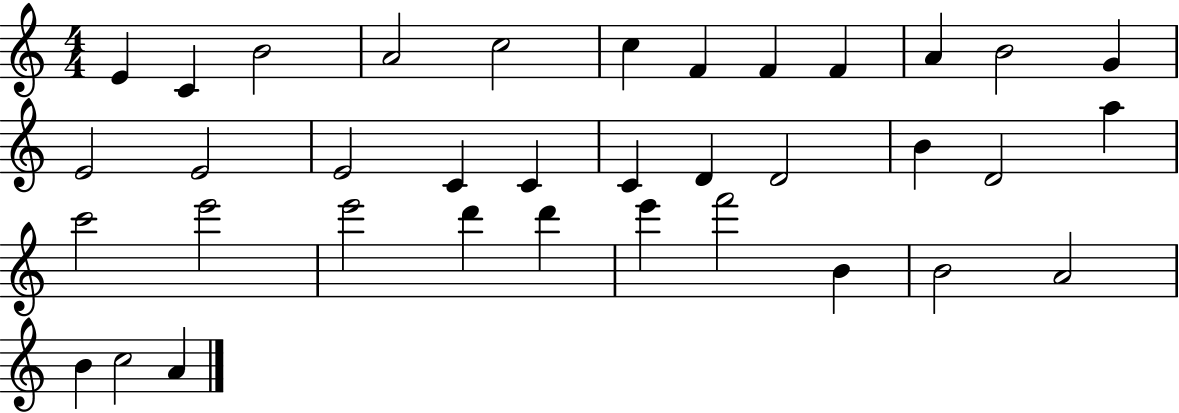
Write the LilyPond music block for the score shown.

{
  \clef treble
  \numericTimeSignature
  \time 4/4
  \key c \major
  e'4 c'4 b'2 | a'2 c''2 | c''4 f'4 f'4 f'4 | a'4 b'2 g'4 | \break e'2 e'2 | e'2 c'4 c'4 | c'4 d'4 d'2 | b'4 d'2 a''4 | \break c'''2 e'''2 | e'''2 d'''4 d'''4 | e'''4 f'''2 b'4 | b'2 a'2 | \break b'4 c''2 a'4 | \bar "|."
}